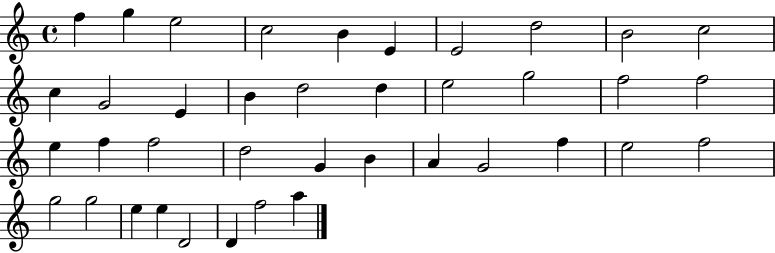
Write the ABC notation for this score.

X:1
T:
M:C
L:1/8
K:C
f2 g2 e4 | c4 B2 E2 | E4 d4 | B4 c4 |
c2 G4 E2 | B2 d4 d2 | e4 g4 | f4 f4 |
e2 f2 f4 | d4 G2 B2 | A2 G4 f2 | e4 f4 |
g4 g4 | e2 e2 D4 | D2 f4 a2 |]